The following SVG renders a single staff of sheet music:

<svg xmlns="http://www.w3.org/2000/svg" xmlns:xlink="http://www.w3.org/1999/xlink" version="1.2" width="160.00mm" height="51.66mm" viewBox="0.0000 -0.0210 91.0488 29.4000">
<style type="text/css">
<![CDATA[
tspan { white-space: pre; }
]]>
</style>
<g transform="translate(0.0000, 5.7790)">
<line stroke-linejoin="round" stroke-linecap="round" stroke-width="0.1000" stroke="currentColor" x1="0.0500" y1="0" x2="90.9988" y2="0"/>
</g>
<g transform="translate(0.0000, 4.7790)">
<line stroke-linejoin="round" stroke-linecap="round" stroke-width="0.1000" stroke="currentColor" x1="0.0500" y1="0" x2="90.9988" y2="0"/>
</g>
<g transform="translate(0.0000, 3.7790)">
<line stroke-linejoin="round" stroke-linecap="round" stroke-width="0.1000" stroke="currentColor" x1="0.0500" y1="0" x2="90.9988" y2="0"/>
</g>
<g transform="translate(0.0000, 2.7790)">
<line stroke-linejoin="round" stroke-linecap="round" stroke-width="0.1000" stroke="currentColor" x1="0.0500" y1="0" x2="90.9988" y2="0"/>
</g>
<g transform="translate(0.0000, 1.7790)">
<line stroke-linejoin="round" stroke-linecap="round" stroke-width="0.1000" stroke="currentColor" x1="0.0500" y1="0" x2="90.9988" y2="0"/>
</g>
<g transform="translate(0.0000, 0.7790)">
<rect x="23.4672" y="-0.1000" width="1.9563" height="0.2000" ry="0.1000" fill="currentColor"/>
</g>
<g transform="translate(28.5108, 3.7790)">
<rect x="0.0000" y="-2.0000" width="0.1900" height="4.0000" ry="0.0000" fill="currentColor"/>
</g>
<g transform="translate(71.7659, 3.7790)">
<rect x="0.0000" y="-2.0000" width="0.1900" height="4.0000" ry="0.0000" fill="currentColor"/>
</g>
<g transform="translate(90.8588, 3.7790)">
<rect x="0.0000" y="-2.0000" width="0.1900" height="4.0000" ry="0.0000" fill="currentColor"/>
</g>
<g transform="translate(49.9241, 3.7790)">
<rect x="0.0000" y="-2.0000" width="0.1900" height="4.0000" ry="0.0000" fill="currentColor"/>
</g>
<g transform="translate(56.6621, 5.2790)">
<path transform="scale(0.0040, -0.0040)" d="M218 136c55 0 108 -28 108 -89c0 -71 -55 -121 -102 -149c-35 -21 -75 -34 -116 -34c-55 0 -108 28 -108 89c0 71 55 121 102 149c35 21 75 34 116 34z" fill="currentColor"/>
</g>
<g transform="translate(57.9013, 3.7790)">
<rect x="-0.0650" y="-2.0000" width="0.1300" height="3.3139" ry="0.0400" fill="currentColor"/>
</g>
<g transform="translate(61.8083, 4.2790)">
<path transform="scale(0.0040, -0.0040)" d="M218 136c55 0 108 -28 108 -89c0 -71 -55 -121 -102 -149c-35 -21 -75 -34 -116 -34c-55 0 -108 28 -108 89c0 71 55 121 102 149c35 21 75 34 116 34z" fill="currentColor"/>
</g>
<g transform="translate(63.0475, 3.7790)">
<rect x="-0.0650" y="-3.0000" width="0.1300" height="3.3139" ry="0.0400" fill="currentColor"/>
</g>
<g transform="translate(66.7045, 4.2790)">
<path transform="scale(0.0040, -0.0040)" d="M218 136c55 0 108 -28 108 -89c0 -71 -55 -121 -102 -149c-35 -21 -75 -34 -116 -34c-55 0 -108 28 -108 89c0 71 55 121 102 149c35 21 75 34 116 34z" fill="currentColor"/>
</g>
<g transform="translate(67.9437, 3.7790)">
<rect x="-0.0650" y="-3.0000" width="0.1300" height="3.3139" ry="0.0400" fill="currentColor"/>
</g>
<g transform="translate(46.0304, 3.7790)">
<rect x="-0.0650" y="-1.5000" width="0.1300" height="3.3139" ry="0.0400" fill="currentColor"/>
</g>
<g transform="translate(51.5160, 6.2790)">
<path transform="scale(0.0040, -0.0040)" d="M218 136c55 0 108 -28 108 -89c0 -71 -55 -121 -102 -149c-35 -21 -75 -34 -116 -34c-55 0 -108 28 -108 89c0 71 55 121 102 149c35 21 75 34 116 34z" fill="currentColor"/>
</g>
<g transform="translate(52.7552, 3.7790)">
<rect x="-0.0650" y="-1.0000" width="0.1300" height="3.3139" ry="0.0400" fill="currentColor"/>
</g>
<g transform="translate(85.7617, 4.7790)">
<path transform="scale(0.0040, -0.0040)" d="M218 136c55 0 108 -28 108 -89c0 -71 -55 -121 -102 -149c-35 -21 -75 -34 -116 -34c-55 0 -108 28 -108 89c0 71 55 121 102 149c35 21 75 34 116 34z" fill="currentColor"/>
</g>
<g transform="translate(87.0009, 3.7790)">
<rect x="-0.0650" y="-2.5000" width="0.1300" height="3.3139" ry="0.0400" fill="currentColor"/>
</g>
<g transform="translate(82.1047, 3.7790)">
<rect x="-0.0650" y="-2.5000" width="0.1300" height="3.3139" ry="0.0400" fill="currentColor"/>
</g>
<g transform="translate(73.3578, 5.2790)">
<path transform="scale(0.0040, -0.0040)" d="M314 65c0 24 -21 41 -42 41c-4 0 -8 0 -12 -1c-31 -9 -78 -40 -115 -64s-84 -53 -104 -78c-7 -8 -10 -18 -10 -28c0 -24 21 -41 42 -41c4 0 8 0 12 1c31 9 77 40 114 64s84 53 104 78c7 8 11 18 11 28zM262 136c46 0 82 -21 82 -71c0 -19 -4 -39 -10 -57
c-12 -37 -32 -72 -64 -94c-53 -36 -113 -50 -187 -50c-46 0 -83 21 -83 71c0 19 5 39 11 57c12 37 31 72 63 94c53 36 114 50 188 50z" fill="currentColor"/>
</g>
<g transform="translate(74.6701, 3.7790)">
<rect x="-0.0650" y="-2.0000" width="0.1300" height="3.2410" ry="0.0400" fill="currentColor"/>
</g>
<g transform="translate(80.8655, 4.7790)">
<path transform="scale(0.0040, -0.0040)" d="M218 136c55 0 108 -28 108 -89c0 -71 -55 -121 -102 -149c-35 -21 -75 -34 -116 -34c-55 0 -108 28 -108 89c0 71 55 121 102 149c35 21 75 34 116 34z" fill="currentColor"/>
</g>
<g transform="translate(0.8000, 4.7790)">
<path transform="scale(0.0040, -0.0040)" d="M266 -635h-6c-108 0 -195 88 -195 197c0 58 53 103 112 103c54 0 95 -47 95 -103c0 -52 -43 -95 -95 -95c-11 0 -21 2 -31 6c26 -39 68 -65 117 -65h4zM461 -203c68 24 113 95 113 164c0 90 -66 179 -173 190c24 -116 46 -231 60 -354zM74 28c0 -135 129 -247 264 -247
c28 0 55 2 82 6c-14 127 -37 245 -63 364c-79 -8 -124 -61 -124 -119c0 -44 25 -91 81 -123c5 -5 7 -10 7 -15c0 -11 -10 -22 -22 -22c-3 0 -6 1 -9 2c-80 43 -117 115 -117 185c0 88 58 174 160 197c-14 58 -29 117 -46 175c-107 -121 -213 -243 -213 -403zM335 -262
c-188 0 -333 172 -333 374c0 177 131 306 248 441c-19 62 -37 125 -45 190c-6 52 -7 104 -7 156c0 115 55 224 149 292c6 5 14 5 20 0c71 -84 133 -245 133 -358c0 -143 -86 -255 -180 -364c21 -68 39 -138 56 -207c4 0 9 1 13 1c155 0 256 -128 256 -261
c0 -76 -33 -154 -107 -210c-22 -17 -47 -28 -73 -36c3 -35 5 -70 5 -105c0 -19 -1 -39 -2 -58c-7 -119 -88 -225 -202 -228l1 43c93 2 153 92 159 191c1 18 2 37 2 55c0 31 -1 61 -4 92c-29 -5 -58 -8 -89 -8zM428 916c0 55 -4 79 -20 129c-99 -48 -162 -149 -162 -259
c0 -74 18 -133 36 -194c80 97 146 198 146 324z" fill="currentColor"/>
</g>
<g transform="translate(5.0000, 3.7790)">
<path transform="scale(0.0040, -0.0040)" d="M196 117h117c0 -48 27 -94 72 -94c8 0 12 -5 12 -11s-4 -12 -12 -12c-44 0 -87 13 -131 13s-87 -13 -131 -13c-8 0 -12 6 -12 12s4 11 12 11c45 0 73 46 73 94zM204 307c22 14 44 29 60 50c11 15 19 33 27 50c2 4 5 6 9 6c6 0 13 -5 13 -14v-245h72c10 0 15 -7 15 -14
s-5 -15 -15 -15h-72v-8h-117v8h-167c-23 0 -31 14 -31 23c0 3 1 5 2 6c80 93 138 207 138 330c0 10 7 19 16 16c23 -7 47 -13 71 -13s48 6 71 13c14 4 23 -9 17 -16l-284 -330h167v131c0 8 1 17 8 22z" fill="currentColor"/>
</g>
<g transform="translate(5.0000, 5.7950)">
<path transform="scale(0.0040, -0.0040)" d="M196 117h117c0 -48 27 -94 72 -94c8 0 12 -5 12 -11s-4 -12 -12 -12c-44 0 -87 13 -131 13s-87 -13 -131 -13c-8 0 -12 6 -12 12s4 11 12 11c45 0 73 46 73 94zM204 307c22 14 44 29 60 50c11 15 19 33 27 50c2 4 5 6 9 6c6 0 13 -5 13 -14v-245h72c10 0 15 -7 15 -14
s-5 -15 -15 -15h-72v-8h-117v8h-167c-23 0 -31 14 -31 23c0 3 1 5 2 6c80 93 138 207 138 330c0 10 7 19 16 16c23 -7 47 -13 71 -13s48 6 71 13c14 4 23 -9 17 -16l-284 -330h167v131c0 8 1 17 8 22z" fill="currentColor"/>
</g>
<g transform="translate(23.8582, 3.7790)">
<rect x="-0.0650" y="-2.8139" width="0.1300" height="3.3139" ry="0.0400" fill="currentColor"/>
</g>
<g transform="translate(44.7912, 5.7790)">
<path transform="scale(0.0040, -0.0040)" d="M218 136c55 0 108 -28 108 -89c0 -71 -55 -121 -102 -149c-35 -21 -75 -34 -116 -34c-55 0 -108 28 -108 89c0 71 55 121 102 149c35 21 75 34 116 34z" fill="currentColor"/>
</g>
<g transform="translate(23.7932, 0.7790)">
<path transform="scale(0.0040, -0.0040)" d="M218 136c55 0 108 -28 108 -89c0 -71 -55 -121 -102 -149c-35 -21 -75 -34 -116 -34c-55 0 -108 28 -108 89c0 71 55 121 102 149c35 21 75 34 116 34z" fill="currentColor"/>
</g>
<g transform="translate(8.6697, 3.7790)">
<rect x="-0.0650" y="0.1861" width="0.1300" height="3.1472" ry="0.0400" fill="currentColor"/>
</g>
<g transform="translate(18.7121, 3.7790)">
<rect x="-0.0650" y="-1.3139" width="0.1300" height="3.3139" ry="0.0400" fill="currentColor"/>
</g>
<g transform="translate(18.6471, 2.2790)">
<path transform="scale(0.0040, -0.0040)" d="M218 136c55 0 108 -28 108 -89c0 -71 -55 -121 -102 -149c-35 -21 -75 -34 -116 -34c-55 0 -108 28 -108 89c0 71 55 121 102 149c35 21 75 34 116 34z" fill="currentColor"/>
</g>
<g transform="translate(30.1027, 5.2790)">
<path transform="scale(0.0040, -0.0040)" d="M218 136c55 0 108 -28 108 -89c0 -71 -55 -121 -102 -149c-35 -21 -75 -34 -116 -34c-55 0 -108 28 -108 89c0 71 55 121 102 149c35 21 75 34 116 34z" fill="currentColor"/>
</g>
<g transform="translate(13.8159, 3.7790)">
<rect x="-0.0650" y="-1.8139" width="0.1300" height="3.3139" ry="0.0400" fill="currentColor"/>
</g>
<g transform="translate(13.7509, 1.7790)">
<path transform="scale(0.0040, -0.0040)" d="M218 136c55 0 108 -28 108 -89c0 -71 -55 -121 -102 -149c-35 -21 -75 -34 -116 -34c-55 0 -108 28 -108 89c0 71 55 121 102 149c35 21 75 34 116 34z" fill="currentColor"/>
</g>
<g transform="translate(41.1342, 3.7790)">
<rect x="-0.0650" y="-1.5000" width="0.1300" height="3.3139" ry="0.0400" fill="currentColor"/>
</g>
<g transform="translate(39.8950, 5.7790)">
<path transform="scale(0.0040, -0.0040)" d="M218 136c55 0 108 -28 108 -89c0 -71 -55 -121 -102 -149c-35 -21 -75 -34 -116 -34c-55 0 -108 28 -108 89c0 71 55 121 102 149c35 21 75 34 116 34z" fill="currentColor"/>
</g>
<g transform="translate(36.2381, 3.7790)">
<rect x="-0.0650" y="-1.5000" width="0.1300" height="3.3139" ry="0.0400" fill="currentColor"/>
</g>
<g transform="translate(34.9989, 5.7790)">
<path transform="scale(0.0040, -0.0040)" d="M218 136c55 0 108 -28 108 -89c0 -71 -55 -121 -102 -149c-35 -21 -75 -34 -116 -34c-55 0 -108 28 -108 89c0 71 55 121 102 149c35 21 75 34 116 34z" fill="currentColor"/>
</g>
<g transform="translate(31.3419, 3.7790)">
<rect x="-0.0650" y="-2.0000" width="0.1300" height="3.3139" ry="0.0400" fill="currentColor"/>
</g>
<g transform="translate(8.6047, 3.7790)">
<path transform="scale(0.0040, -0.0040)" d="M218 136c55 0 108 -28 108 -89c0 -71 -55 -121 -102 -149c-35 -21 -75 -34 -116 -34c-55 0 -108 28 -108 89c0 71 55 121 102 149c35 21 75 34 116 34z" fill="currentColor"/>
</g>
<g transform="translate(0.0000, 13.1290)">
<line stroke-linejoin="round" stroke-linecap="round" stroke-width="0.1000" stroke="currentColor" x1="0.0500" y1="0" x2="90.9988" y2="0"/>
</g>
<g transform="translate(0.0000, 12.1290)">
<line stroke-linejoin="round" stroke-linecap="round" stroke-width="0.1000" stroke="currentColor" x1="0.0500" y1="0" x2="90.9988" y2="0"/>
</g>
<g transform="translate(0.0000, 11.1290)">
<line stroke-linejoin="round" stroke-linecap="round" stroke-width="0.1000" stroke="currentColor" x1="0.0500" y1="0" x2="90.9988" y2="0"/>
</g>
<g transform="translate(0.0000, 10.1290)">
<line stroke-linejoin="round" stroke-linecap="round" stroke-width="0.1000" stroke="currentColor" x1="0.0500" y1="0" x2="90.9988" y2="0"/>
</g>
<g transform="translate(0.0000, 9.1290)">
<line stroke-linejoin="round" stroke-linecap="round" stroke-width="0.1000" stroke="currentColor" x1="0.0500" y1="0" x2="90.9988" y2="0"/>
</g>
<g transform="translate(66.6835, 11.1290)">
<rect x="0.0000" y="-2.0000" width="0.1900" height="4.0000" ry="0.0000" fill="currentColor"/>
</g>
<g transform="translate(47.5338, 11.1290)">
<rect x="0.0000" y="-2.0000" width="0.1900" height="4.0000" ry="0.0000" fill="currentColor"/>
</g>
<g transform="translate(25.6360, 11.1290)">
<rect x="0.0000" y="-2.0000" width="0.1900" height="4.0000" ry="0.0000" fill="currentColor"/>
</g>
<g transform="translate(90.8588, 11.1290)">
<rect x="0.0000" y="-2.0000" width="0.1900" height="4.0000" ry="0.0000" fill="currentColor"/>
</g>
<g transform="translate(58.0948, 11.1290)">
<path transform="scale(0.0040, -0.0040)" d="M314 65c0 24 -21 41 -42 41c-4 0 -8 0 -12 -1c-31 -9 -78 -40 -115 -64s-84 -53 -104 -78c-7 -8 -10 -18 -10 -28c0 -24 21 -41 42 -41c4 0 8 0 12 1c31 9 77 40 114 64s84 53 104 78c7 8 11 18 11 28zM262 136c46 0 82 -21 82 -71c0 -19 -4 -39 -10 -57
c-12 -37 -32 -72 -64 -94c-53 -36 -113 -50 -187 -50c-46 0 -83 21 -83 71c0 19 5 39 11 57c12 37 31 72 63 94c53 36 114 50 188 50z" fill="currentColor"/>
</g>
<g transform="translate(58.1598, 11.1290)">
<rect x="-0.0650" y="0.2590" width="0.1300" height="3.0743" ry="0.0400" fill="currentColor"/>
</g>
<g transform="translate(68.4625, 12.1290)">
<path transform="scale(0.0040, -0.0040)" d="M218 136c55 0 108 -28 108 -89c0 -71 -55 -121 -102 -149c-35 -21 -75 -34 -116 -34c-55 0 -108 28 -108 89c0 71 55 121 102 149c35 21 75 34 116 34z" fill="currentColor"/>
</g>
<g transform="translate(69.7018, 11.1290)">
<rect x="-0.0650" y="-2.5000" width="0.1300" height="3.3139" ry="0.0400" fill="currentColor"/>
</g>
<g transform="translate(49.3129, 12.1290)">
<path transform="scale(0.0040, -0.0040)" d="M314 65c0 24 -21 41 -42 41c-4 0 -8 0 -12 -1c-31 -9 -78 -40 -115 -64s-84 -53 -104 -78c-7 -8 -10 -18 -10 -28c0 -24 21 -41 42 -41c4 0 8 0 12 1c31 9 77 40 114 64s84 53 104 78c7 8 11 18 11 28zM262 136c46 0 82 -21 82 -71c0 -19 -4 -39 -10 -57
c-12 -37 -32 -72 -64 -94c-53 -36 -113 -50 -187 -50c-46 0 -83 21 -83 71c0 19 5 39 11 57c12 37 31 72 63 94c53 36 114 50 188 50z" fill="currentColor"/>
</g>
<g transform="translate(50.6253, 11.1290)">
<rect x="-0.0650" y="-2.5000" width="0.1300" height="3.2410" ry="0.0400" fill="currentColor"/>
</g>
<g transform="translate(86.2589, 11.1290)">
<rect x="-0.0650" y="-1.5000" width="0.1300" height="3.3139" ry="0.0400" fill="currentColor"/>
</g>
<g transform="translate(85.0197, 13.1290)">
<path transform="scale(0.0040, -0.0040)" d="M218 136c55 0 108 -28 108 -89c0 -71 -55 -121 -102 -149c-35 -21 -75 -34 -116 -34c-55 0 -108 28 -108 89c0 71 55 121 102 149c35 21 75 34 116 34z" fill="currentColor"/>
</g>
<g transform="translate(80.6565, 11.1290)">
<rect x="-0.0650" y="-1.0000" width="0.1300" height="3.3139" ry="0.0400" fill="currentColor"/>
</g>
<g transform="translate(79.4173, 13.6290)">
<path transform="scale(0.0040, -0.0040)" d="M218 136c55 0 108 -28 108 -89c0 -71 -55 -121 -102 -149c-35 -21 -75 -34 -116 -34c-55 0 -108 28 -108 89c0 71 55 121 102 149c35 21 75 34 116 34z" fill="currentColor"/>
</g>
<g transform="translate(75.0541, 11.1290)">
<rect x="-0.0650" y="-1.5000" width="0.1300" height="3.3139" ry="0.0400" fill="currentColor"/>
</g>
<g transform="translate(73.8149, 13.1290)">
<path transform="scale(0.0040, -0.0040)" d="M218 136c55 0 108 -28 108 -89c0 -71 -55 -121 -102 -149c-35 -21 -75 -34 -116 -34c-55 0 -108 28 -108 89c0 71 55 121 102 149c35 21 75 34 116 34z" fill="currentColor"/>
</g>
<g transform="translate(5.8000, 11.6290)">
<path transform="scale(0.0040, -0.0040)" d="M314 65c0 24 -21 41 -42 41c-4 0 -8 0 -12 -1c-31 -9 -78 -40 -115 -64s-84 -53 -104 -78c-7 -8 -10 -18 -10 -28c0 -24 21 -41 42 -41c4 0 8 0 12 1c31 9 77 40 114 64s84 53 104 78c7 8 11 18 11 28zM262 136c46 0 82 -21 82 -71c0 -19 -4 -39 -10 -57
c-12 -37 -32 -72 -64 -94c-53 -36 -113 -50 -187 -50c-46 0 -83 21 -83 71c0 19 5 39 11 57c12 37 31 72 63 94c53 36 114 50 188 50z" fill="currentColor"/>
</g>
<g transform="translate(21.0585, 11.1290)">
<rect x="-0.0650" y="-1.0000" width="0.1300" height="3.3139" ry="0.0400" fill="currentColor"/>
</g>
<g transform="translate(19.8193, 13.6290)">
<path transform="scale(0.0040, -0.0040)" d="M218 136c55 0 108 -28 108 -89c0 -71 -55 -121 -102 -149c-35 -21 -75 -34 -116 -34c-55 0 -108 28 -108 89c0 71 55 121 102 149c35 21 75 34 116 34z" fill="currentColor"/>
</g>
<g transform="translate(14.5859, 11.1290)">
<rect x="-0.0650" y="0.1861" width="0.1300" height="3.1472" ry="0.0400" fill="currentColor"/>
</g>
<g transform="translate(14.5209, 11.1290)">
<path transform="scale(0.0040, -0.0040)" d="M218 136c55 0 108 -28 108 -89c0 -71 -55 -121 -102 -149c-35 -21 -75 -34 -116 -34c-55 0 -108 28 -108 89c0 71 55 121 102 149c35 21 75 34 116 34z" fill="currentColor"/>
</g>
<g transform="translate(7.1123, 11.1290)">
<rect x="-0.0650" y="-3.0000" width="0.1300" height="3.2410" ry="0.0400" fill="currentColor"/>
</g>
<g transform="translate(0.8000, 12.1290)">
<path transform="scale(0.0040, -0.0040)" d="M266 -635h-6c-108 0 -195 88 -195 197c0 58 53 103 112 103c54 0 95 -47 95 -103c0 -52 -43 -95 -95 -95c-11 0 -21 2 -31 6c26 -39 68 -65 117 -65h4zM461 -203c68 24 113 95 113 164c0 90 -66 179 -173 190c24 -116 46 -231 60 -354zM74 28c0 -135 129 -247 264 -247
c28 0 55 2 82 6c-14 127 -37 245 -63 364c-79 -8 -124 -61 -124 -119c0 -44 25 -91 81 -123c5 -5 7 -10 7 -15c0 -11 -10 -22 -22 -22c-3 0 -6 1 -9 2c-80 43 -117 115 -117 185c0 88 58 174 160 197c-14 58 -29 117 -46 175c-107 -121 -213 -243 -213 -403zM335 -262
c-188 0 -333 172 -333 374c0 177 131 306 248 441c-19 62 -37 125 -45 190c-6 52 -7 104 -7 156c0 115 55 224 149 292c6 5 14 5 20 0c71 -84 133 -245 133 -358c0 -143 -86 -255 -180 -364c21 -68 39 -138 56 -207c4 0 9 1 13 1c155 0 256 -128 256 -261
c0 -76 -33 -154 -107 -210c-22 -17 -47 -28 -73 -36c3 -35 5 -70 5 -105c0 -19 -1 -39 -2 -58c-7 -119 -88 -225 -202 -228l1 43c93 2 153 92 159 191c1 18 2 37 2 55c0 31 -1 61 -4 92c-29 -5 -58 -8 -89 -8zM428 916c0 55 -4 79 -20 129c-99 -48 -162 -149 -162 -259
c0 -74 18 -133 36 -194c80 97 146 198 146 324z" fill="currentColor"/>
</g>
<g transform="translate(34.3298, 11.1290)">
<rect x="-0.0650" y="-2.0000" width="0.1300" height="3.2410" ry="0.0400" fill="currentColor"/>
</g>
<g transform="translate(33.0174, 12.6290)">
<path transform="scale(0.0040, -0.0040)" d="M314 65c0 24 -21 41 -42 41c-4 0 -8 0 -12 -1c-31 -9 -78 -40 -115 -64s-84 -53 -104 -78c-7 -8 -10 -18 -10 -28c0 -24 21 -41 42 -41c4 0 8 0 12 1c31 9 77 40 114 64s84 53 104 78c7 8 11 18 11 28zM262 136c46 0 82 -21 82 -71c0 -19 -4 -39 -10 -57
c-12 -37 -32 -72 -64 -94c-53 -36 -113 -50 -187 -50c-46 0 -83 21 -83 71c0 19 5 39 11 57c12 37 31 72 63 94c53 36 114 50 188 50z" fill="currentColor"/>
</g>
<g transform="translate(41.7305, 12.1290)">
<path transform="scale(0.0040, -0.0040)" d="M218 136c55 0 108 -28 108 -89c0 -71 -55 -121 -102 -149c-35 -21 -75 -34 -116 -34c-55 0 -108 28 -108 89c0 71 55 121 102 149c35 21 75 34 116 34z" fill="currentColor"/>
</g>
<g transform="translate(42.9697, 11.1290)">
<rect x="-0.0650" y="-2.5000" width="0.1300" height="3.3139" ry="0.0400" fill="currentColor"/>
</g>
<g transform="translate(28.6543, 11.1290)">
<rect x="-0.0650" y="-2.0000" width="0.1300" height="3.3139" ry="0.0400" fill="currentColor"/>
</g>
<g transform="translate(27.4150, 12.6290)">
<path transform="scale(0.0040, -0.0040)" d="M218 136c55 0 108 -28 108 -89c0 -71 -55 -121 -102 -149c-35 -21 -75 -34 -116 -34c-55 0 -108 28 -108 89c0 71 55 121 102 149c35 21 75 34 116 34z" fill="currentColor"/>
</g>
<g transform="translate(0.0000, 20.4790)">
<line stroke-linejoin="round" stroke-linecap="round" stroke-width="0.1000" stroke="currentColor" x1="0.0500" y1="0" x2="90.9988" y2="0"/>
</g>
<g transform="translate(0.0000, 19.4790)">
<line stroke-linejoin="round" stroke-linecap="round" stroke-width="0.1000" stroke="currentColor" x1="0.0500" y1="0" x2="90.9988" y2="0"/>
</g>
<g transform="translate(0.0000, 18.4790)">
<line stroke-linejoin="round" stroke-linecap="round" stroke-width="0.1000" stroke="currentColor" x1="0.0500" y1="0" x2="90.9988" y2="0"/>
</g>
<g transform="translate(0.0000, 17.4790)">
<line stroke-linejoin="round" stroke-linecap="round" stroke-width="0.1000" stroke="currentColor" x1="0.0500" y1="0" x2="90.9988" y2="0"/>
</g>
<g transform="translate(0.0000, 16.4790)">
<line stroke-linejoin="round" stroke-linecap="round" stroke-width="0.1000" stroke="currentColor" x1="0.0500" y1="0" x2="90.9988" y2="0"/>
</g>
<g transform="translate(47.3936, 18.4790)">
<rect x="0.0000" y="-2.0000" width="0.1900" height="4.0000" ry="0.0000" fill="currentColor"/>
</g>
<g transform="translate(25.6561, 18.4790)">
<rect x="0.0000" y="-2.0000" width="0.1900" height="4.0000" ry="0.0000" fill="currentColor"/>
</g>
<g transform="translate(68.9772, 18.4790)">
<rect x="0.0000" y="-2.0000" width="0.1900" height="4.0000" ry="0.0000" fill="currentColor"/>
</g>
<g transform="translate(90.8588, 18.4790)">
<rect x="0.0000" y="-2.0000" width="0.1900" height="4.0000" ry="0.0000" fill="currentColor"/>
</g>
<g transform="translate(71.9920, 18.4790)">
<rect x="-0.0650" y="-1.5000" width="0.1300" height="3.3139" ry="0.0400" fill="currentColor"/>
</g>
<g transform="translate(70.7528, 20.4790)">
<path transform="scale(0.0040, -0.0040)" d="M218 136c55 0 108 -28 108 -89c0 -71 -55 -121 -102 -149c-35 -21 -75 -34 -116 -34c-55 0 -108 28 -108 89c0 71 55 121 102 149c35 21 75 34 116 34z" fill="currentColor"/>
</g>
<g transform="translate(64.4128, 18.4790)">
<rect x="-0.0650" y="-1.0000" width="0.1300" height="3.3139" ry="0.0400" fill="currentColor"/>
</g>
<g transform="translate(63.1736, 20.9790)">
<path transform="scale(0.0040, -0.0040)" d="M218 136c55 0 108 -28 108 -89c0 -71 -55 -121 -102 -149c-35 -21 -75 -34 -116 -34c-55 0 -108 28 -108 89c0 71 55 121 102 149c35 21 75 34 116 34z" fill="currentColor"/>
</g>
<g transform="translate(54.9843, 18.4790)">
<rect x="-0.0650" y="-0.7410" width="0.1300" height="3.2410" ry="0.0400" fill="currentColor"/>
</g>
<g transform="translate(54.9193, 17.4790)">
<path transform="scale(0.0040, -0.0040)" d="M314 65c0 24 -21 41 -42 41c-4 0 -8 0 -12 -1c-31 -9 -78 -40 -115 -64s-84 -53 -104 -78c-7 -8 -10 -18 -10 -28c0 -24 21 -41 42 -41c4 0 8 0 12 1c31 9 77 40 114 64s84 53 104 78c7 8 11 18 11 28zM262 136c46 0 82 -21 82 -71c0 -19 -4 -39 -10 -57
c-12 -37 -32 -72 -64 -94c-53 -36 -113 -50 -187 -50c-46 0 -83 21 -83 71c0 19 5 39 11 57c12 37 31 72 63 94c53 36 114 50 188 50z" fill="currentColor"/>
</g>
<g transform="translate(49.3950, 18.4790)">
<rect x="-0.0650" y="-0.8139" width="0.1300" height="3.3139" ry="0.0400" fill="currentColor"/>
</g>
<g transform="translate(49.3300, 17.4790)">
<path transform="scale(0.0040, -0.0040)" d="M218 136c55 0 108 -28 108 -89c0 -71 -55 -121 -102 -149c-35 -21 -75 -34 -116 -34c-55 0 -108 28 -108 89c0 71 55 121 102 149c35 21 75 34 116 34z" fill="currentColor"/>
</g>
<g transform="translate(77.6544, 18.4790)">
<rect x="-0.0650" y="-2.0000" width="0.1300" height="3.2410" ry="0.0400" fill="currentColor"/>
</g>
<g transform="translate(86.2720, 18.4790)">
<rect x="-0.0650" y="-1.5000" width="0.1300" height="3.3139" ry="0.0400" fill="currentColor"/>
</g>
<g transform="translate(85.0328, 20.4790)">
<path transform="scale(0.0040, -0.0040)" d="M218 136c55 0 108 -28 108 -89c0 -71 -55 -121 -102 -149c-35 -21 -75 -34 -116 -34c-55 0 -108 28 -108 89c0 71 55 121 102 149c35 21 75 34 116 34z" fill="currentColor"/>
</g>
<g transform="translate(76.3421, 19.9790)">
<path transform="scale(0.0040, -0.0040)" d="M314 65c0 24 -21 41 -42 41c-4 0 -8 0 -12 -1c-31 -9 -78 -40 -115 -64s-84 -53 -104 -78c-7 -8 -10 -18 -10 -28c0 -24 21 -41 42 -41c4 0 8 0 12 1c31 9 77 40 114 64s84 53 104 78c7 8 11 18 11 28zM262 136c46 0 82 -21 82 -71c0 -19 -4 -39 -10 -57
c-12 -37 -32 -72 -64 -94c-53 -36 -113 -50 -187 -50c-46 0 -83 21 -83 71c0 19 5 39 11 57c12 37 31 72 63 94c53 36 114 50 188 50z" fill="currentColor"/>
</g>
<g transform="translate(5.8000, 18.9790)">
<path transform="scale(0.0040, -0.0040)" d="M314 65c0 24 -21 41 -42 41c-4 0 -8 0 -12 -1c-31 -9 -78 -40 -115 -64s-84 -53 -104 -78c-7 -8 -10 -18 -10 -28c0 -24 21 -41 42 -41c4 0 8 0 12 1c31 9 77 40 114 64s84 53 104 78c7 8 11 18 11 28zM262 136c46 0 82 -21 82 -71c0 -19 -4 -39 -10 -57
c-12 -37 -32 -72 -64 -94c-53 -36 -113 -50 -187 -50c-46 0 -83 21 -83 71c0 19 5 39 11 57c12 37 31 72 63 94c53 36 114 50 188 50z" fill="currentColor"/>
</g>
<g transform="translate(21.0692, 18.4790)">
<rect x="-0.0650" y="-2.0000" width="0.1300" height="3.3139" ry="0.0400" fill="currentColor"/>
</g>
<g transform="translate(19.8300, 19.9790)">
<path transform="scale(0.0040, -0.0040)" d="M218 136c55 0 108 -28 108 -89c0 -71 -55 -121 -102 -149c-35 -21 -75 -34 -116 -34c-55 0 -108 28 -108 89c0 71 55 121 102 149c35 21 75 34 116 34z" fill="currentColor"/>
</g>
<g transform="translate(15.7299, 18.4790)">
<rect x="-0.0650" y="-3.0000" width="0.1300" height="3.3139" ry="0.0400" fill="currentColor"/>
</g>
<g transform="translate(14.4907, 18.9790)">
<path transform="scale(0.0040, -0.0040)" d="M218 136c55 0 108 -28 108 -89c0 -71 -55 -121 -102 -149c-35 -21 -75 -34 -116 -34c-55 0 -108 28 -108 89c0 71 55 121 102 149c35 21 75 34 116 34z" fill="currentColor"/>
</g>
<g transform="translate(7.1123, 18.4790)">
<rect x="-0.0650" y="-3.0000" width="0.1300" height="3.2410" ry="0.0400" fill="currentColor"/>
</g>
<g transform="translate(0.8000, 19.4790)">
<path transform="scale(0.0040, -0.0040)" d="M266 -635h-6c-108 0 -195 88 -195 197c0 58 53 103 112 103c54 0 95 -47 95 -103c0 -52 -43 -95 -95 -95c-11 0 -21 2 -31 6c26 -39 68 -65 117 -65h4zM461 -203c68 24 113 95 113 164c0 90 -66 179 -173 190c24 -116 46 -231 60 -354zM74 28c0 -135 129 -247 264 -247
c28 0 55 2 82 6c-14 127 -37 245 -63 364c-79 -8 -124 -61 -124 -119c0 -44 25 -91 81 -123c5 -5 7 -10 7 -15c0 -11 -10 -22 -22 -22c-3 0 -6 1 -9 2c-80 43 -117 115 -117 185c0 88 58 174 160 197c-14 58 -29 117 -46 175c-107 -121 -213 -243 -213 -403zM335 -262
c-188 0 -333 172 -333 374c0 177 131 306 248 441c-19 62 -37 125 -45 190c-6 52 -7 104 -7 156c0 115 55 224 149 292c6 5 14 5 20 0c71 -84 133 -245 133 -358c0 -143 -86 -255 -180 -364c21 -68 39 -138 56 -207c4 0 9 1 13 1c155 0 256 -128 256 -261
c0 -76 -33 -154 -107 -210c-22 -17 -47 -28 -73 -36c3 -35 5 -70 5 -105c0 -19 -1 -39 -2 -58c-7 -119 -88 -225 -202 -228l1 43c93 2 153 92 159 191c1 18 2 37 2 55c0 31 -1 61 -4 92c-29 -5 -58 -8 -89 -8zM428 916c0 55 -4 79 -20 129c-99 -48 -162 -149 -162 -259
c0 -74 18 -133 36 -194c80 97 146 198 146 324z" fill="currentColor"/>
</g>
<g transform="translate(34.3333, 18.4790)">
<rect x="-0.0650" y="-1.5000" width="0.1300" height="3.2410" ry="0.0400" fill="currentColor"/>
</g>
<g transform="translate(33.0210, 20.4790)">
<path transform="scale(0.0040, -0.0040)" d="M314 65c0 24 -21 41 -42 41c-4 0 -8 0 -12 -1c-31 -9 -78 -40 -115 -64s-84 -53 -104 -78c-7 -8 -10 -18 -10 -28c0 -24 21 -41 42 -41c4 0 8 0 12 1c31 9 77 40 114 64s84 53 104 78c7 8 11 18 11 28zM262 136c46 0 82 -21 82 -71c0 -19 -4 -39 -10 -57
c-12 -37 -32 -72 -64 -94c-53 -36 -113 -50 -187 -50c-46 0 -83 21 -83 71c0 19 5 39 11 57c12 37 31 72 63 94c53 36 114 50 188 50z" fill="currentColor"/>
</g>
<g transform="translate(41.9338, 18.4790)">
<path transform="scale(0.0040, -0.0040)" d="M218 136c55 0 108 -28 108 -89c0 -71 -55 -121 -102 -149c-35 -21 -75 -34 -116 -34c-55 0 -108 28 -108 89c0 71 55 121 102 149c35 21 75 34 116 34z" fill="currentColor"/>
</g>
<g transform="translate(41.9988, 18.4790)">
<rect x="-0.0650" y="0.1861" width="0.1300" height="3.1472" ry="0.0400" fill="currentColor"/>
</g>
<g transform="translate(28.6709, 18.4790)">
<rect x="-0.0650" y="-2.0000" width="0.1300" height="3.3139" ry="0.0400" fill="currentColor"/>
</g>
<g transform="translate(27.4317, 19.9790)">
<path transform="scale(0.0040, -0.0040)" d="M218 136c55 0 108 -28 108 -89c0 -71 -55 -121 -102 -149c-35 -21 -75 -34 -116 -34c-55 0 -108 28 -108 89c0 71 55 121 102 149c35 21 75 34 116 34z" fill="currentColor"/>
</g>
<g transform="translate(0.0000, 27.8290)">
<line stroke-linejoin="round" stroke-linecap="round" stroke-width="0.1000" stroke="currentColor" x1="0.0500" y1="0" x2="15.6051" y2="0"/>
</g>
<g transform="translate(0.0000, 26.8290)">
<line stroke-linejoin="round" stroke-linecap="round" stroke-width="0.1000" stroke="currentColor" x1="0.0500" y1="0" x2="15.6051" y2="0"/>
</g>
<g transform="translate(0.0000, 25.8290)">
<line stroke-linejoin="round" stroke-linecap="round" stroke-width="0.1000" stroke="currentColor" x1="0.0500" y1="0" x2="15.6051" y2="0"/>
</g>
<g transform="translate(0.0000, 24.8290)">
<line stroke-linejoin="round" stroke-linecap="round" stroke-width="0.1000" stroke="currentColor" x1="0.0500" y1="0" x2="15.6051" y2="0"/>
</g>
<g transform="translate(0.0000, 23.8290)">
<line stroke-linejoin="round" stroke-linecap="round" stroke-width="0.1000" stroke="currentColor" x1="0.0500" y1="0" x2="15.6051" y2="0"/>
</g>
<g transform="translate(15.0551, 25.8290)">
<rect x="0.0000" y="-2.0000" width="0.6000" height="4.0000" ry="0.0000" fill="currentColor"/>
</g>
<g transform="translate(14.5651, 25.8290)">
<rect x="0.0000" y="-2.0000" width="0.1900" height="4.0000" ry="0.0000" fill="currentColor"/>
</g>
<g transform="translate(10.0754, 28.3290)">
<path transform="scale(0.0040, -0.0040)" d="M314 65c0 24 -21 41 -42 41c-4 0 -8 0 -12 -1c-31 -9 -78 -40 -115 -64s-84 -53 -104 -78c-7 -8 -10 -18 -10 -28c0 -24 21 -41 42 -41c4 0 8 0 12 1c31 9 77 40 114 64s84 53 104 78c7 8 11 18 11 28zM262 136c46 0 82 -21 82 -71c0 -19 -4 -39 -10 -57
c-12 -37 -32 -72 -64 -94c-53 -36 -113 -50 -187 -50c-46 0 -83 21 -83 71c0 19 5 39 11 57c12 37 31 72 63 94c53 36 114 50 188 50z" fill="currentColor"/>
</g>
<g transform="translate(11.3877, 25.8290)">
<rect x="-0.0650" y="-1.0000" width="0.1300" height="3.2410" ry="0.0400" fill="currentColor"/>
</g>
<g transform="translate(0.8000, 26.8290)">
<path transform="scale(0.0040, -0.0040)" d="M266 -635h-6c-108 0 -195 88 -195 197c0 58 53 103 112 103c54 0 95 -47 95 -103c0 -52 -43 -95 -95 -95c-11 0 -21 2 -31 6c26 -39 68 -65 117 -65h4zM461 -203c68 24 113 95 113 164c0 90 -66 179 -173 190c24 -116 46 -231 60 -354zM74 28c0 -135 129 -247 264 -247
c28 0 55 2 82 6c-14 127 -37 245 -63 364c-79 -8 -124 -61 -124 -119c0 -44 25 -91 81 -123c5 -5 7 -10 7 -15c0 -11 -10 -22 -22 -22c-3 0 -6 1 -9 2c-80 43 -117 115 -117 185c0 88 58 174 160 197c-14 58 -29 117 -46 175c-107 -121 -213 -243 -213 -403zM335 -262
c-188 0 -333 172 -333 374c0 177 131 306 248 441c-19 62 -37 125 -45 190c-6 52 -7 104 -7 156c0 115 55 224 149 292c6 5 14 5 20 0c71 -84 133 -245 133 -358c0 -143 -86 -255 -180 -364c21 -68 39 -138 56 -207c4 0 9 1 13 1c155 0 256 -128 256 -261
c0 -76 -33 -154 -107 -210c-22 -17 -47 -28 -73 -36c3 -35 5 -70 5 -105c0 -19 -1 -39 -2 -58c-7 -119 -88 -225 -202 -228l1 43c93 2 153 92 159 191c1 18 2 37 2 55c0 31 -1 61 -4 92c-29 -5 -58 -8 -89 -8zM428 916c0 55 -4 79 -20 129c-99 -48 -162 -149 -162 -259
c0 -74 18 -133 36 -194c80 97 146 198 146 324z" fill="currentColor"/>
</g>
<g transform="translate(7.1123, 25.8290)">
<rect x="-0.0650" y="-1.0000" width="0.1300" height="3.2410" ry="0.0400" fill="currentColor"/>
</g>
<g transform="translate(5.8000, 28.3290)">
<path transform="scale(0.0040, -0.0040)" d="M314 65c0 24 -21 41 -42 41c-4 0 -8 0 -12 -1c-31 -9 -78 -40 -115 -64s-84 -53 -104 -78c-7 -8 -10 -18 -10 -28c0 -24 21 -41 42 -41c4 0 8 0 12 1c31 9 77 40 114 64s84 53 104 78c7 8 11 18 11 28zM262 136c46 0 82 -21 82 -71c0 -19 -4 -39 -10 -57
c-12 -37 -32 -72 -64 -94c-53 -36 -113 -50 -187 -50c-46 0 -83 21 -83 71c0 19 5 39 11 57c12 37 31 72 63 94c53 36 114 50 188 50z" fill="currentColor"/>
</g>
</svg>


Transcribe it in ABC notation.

X:1
T:
M:4/4
L:1/8
K:C
B2 f2 e2 a2 | F2 E2 E2 E2 | D2 F2 A2 A2 | F4 G2 G2 |
A4 B2 D2 | F2 F4 G2 | G4 B4 | G2 E2 D2 E2 |
A4 A2 F2 | F2 E4 B2 | d2 d4 D2 | E2 F4 E2 |
D4 D4 |]